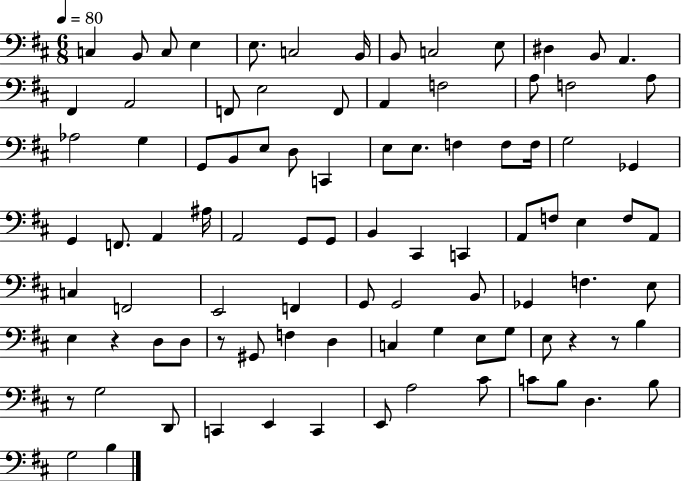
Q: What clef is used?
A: bass